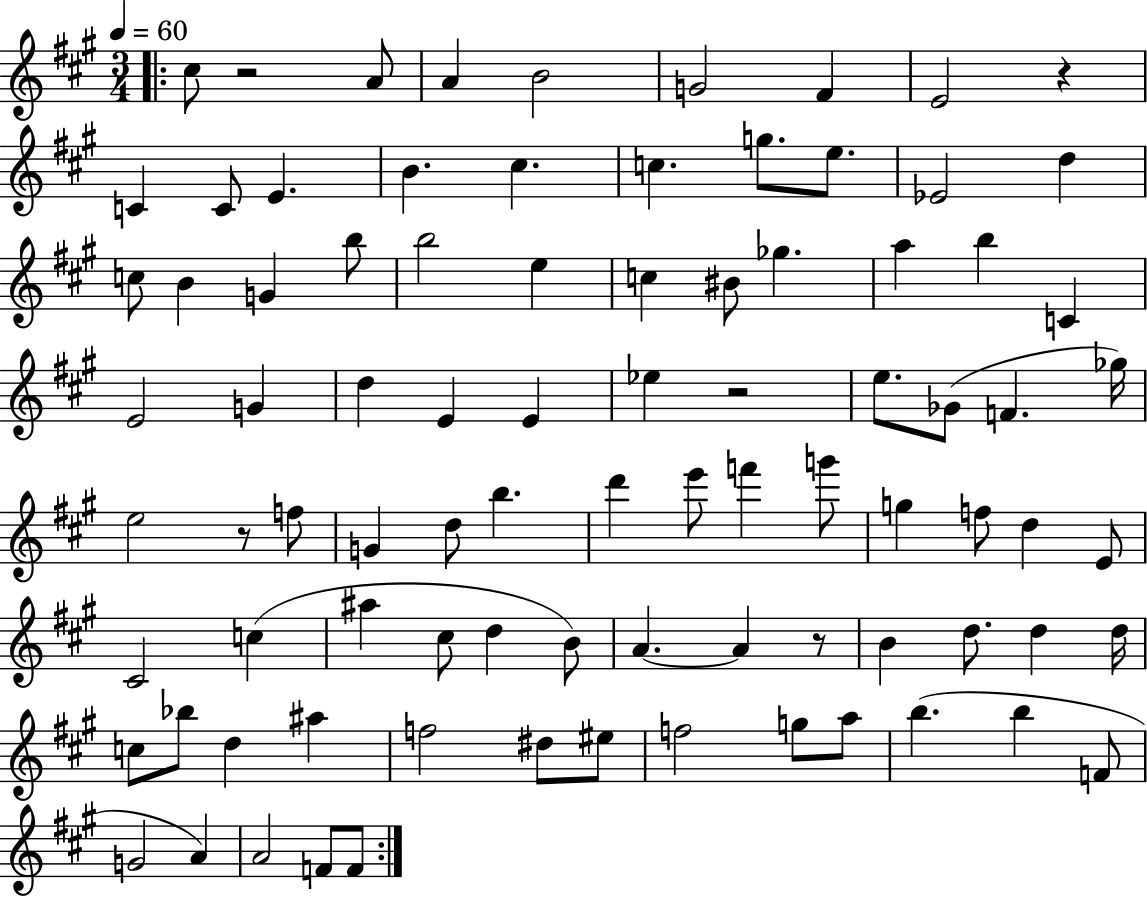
C#5/e R/h A4/e A4/q B4/h G4/h F#4/q E4/h R/q C4/q C4/e E4/q. B4/q. C#5/q. C5/q. G5/e. E5/e. Eb4/h D5/q C5/e B4/q G4/q B5/e B5/h E5/q C5/q B#4/e Gb5/q. A5/q B5/q C4/q E4/h G4/q D5/q E4/q E4/q Eb5/q R/h E5/e. Gb4/e F4/q. Gb5/s E5/h R/e F5/e G4/q D5/e B5/q. D6/q E6/e F6/q G6/e G5/q F5/e D5/q E4/e C#4/h C5/q A#5/q C#5/e D5/q B4/e A4/q. A4/q R/e B4/q D5/e. D5/q D5/s C5/e Bb5/e D5/q A#5/q F5/h D#5/e E#5/e F5/h G5/e A5/e B5/q. B5/q F4/e G4/h A4/q A4/h F4/e F4/e